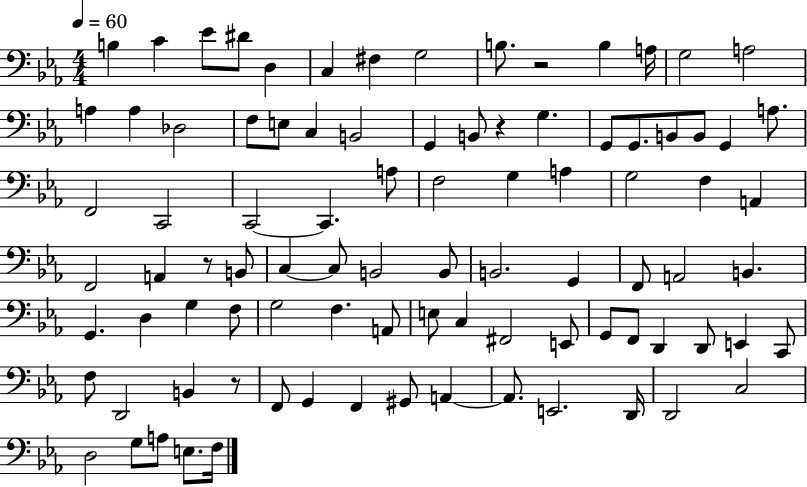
{
  \clef bass
  \numericTimeSignature
  \time 4/4
  \key ees \major
  \tempo 4 = 60
  b4 c'4 ees'8 dis'8 d4 | c4 fis4 g2 | b8. r2 b4 a16 | g2 a2 | \break a4 a4 des2 | f8 e8 c4 b,2 | g,4 b,8 r4 g4. | g,8 g,8. b,8 b,8 g,4 a8. | \break f,2 c,2 | c,2~ c,4. a8 | f2 g4 a4 | g2 f4 a,4 | \break f,2 a,4 r8 b,8 | c4~ c8 b,2 b,8 | b,2. g,4 | f,8 a,2 b,4. | \break g,4. d4 g4 f8 | g2 f4. a,8 | e8 c4 fis,2 e,8 | g,8 f,8 d,4 d,8 e,4 c,8 | \break f8 d,2 b,4 r8 | f,8 g,4 f,4 gis,8 a,4~ | a,8. e,2. d,16 | d,2 c2 | \break d2 g8 a8 e8. f16 | \bar "|."
}